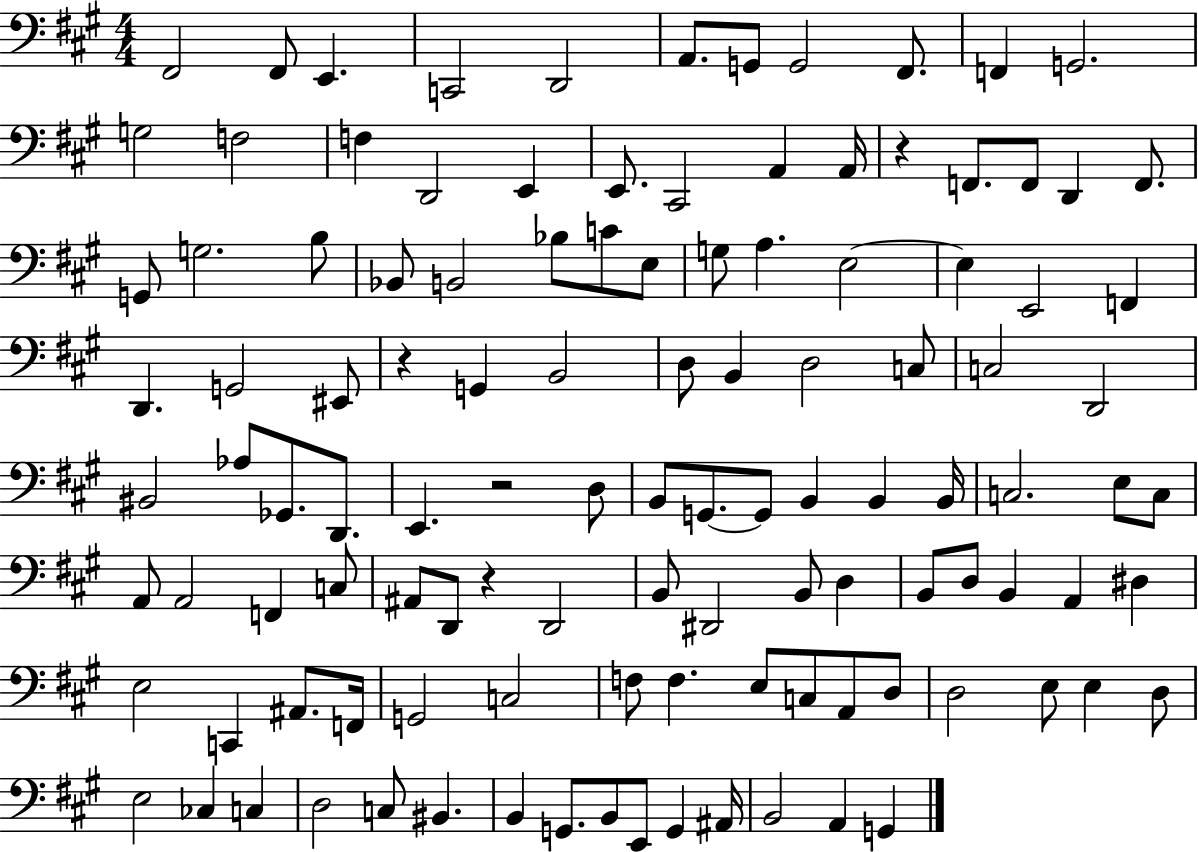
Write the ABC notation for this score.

X:1
T:
M:4/4
L:1/8
K:A clef=bass
F,,4 F,, E,,3 | =C,,4 D,,4 | A,,3/2 =G,, =G,,4 F,,3/2 | =F,,2 =G,,6 |
=G,4 =F,4 | =F,2 D,,4 E,,2 | E,,3/2 C,,4 A,,2 A,,/2 | z2 =F,,3/2 =F,, D,,2 =F,,3/2 |
=G,, =G,6 B, | _B,, =B,,4 _B, =C E, | =G, A,3 E,4- | E,2 E,,4 =F,,2 |
D,,3 =G,,4 ^E,, | z2 =G,,2 B,,4 | D, B,,2 D,4 =C, | =C,4 D,,4 |
^B,,4 _A, _G,,3/2 D,,3/2 | E,,3 z4 D, | B,, =G,,3/2- =G,, B,,2 B,,2 B,,/2 | =C,6 E, =C, |
A,, A,,4 =F,,2 =C, | ^A,, D,, z2 D,,4 | B,, ^D,,4 B,, =D,2 | B,, D, B,,2 A,,2 ^D,2 |
E,4 =C,,2 ^A,,3/2 =F,,/2 | =G,,4 =C,4 | =F, =F,3 E, =C, A,, D, | D,4 E, E,2 D, |
E,4 _C,2 =C,2 | D,4 =C, ^B,,3 | B,,2 =G,,3/2 B,, E,, =G,,2 ^A,,/2 | B,,4 A,,2 =G,,2 |]